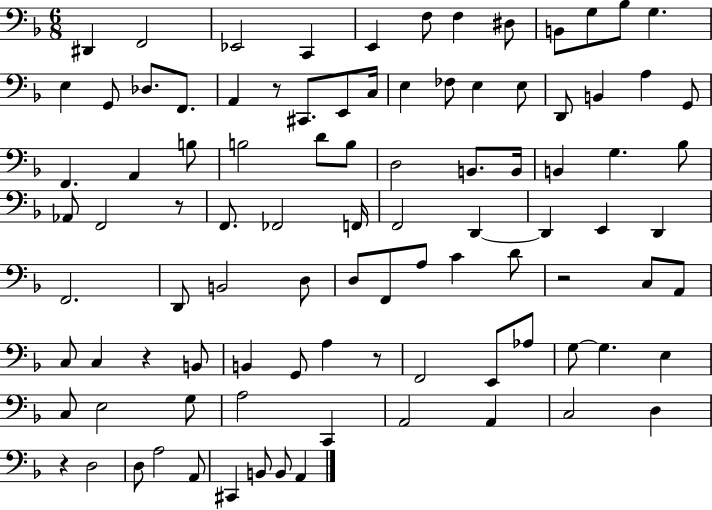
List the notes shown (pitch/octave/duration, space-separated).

D#2/q F2/h Eb2/h C2/q E2/q F3/e F3/q D#3/e B2/e G3/e Bb3/e G3/q. E3/q G2/e Db3/e. F2/e. A2/q R/e C#2/e. E2/e C3/s E3/q Fb3/e E3/q E3/e D2/e B2/q A3/q G2/e F2/q. A2/q B3/e B3/h D4/e B3/e D3/h B2/e. B2/s B2/q G3/q. Bb3/e Ab2/e F2/h R/e F2/e. Fb2/h F2/s F2/h D2/q D2/q E2/q D2/q F2/h. D2/e B2/h D3/e D3/e F2/e A3/e C4/q D4/e R/h C3/e A2/e C3/e C3/q R/q B2/e B2/q G2/e A3/q R/e F2/h E2/e Ab3/e G3/e G3/q. E3/q C3/e E3/h G3/e A3/h C2/q A2/h A2/q C3/h D3/q R/q D3/h D3/e A3/h A2/e C#2/q B2/e B2/e A2/q